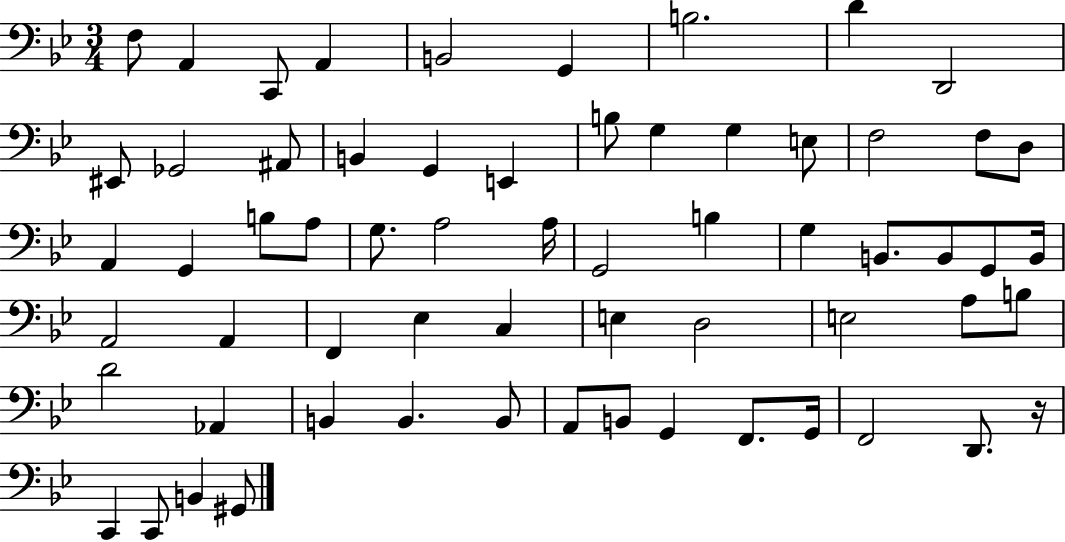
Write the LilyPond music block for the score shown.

{
  \clef bass
  \numericTimeSignature
  \time 3/4
  \key bes \major
  f8 a,4 c,8 a,4 | b,2 g,4 | b2. | d'4 d,2 | \break eis,8 ges,2 ais,8 | b,4 g,4 e,4 | b8 g4 g4 e8 | f2 f8 d8 | \break a,4 g,4 b8 a8 | g8. a2 a16 | g,2 b4 | g4 b,8. b,8 g,8 b,16 | \break a,2 a,4 | f,4 ees4 c4 | e4 d2 | e2 a8 b8 | \break d'2 aes,4 | b,4 b,4. b,8 | a,8 b,8 g,4 f,8. g,16 | f,2 d,8. r16 | \break c,4 c,8 b,4 gis,8 | \bar "|."
}